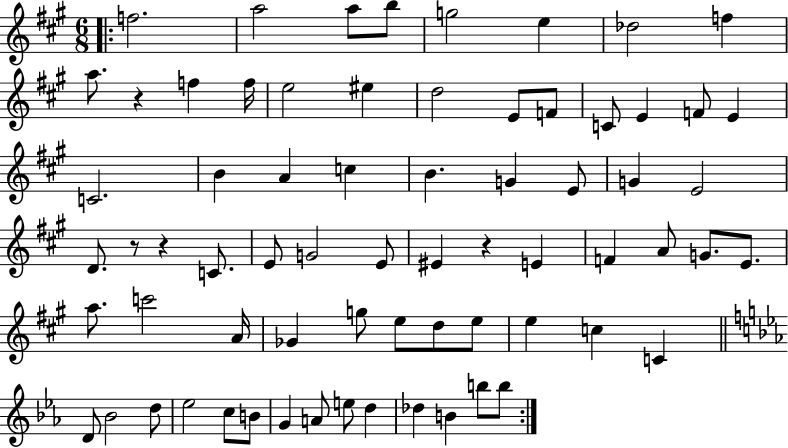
{
  \clef treble
  \numericTimeSignature
  \time 6/8
  \key a \major
  \repeat volta 2 { \bar ".|:" f''2. | a''2 a''8 b''8 | g''2 e''4 | des''2 f''4 | \break a''8. r4 f''4 f''16 | e''2 eis''4 | d''2 e'8 f'8 | c'8 e'4 f'8 e'4 | \break c'2. | b'4 a'4 c''4 | b'4. g'4 e'8 | g'4 e'2 | \break d'8. r8 r4 c'8. | e'8 g'2 e'8 | eis'4 r4 e'4 | f'4 a'8 g'8. e'8. | \break a''8. c'''2 a'16 | ges'4 g''8 e''8 d''8 e''8 | e''4 c''4 c'4 | \bar "||" \break \key ees \major d'8 bes'2 d''8 | ees''2 c''8 b'8 | g'4 a'8 e''8 d''4 | des''4 b'4 b''8 b''8 | \break }
}